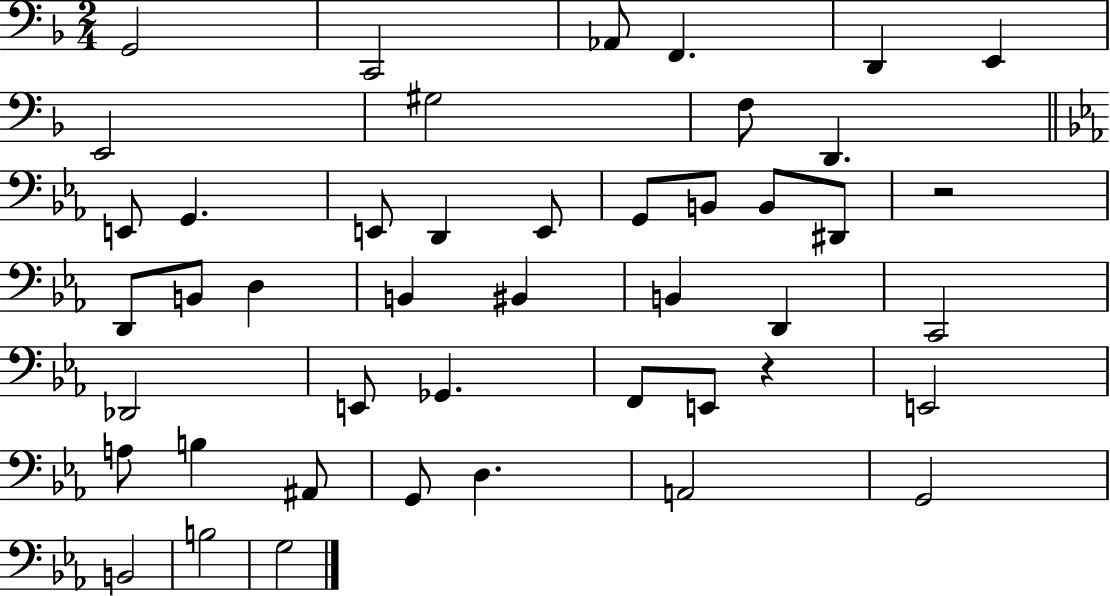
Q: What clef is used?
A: bass